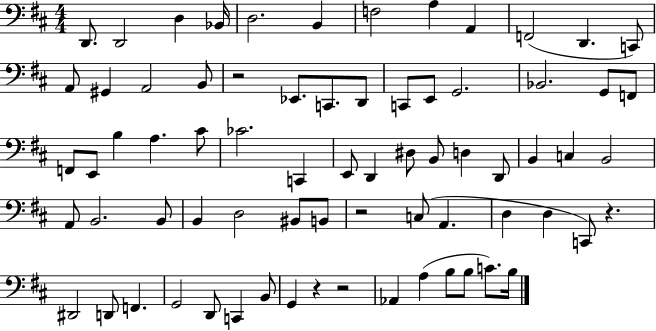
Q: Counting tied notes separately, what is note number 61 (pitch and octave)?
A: G2